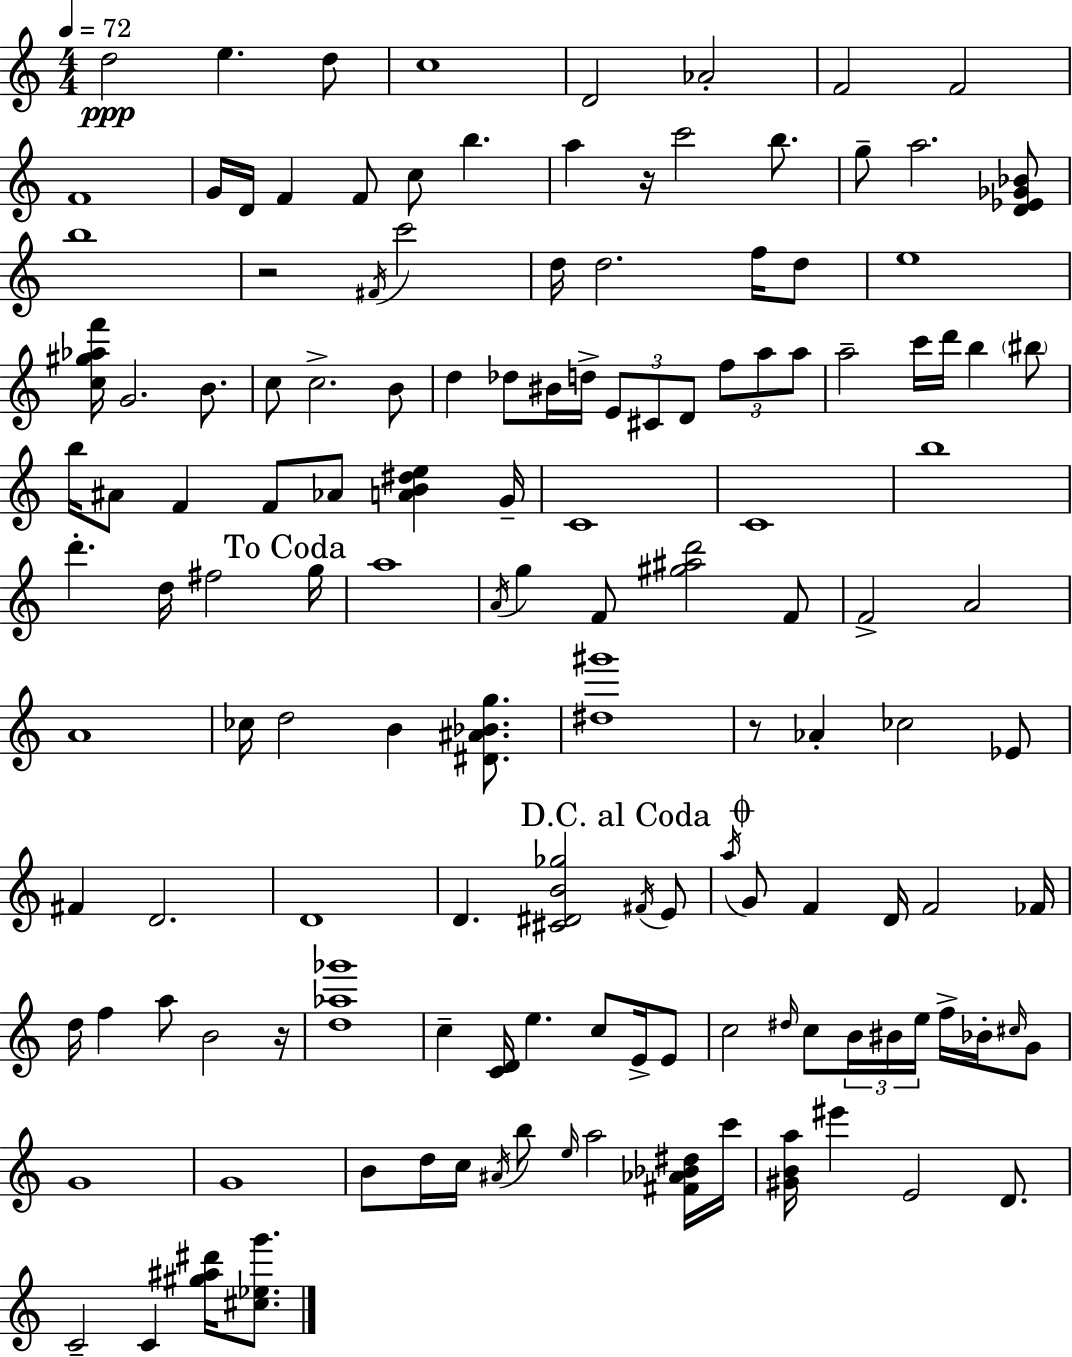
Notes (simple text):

D5/h E5/q. D5/e C5/w D4/h Ab4/h F4/h F4/h F4/w G4/s D4/s F4/q F4/e C5/e B5/q. A5/q R/s C6/h B5/e. G5/e A5/h. [D4,Eb4,Gb4,Bb4]/e B5/w R/h {F#4/s} C6/h D5/s D5/h. F5/s D5/e E5/w [C5,G#5,Ab5,F6]/s G4/h. B4/e. C5/e C5/h. B4/e D5/q Db5/e B#4/s D5/s 3(E4/e C#4/e D4/e) 3(F5/e A5/e A5/e) A5/h C6/s D6/s B5/q B#5/e B5/s A#4/e F4/q F4/e Ab4/e [A4,B4,D#5,E5]/q G4/s C4/w C4/w B5/w D6/q. D5/s F#5/h G5/s A5/w {A4/s} G5/q F4/e [G#5,A#5,D6]/h F4/e F4/h A4/h A4/w Cb5/s D5/h B4/q [D#4,A#4,Bb4,G5]/e. [D#5,G#6]/w R/e Ab4/q Cb5/h Eb4/e F#4/q D4/h. D4/w D4/q. [C#4,D#4,B4,Gb5]/h {F#4/s} E4/e {A5/s} G4/e F4/q D4/s F4/h Fb4/s D5/s F5/q A5/e B4/h R/s [D5,Ab5,Gb6]/w C5/q [C4,D4]/s E5/q. C5/e E4/s E4/e C5/h {D#5/s} C5/e 3(B4/s B#4/s E5/s) F5/s Bb4/s {C#5/s} G4/e G4/w G4/w B4/e D5/s C5/s {A#4/s} B5/e {E5/s} A5/h [F#4,Ab4,Bb4,D#5]/s C6/s [G#4,B4,A5]/s E#6/q E4/h D4/e. C4/h C4/q [G#5,A#5,D#6]/s [C#5,Eb5,G6]/e.